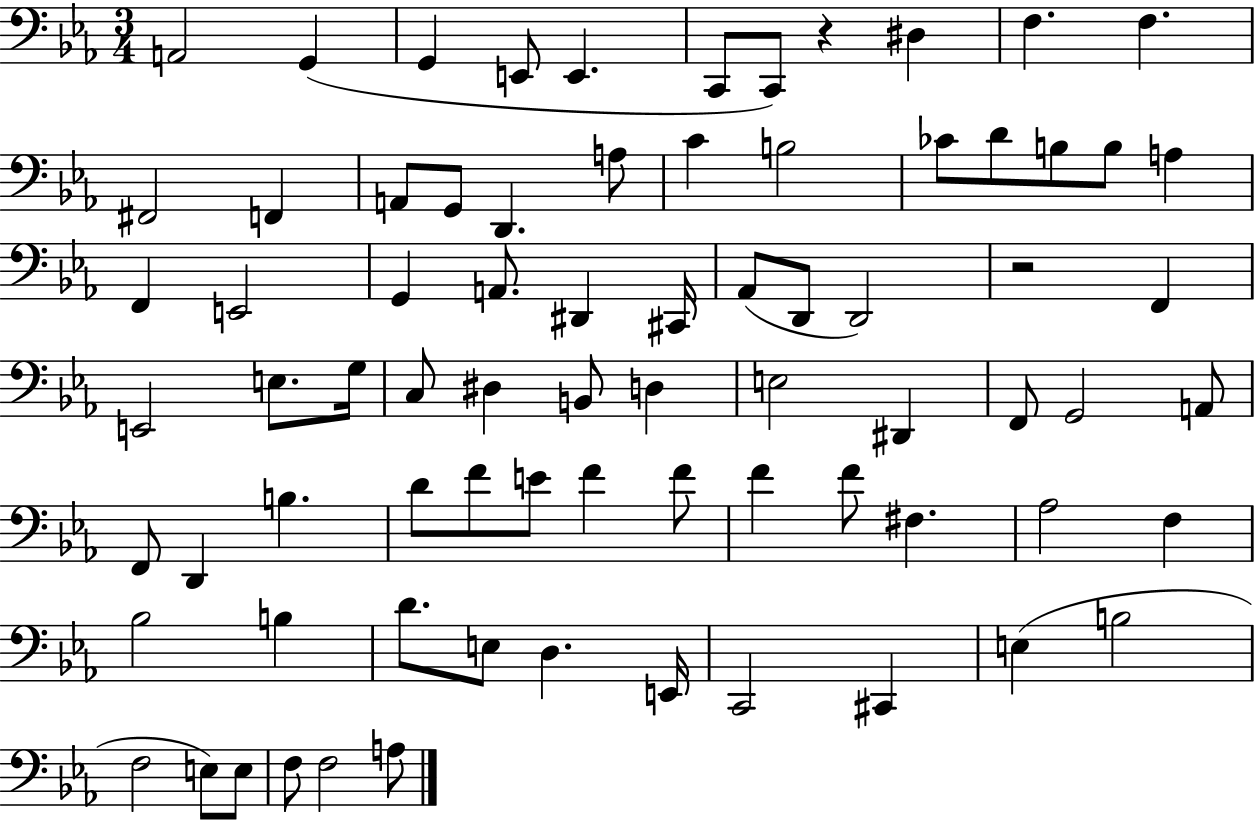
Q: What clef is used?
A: bass